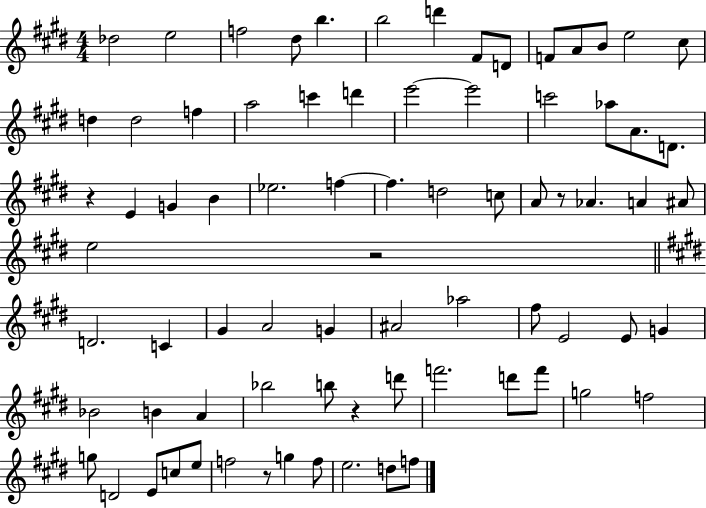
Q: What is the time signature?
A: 4/4